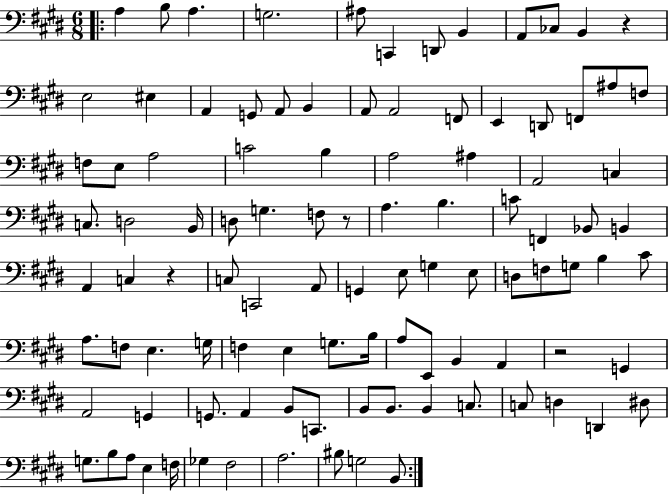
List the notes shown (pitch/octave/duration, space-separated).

A3/q B3/e A3/q. G3/h. A#3/e C2/q D2/e B2/q A2/e Cb3/e B2/q R/q E3/h E#3/q A2/q G2/e A2/e B2/q A2/e A2/h F2/e E2/q D2/e F2/e A#3/e F3/e F3/e E3/e A3/h C4/h B3/q A3/h A#3/q A2/h C3/q C3/e. D3/h B2/s D3/e G3/q. F3/e R/e A3/q. B3/q. C4/e F2/q Bb2/e B2/q A2/q C3/q R/q C3/e C2/h A2/e G2/q E3/e G3/q E3/e D3/e F3/e G3/e B3/q C#4/e A3/e. F3/e E3/q. G3/s F3/q E3/q G3/e. B3/s A3/e E2/e B2/q A2/q R/h G2/q A2/h G2/q G2/e. A2/q B2/e C2/e. B2/e B2/e. B2/q C3/e. C3/e D3/q D2/q D#3/e G3/e. B3/e A3/e E3/q F3/s Gb3/q F#3/h A3/h. B#3/e G3/h B2/e